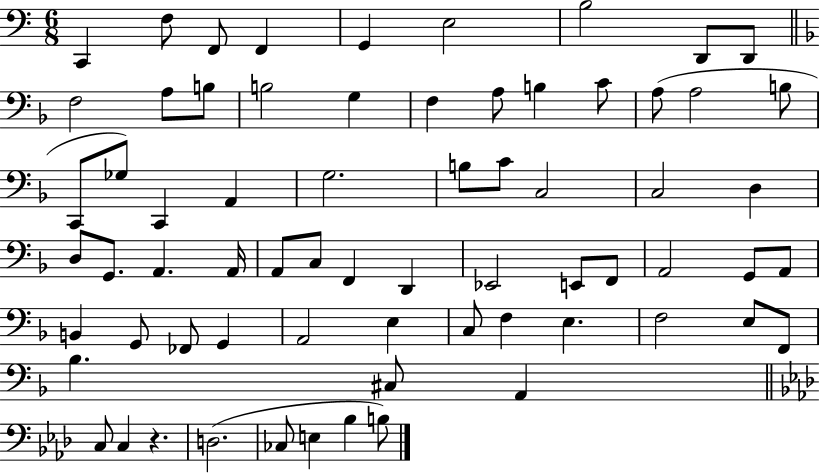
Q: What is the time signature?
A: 6/8